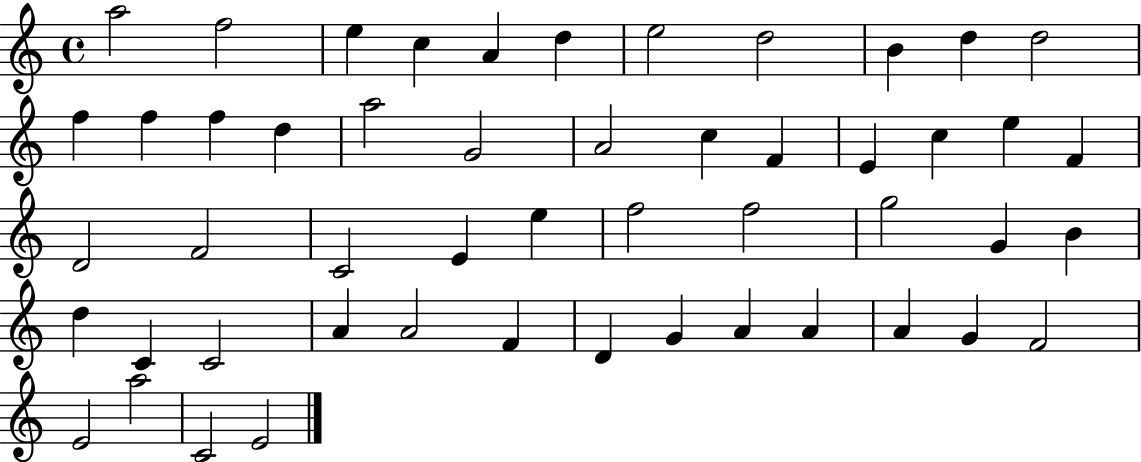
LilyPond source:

{
  \clef treble
  \time 4/4
  \defaultTimeSignature
  \key c \major
  a''2 f''2 | e''4 c''4 a'4 d''4 | e''2 d''2 | b'4 d''4 d''2 | \break f''4 f''4 f''4 d''4 | a''2 g'2 | a'2 c''4 f'4 | e'4 c''4 e''4 f'4 | \break d'2 f'2 | c'2 e'4 e''4 | f''2 f''2 | g''2 g'4 b'4 | \break d''4 c'4 c'2 | a'4 a'2 f'4 | d'4 g'4 a'4 a'4 | a'4 g'4 f'2 | \break e'2 a''2 | c'2 e'2 | \bar "|."
}